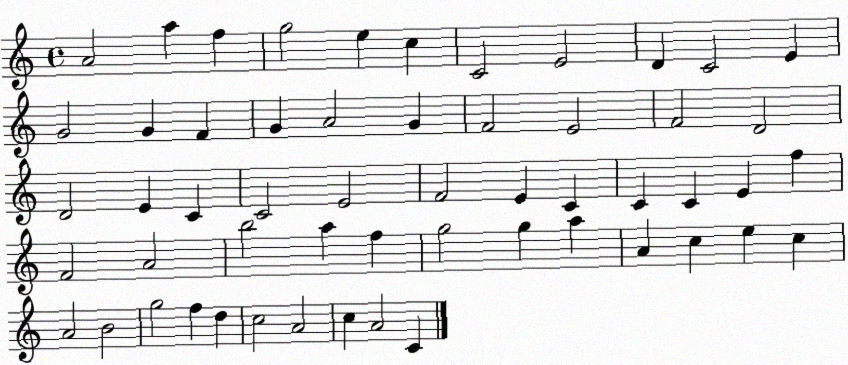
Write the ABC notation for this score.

X:1
T:
M:C
L:1/8
K:C
A4 a2 f2 | g4 e2 c2 | C4 E4 | D2 C4 E2 |
G4 G2 F2 | G2 A4 G2 | F4 E4 | F4 D4 |
D4 E2 C2 | C4 E4 | F4 E2 C2 | C2 C2 E2 f2 |
F4 A4 | b4 a2 f2 | g4 g2 a2 | A2 c2 e2 c2 |
A4 B4 | g4 f2 d2 | c4 A4 | c2 A4 C2 |]